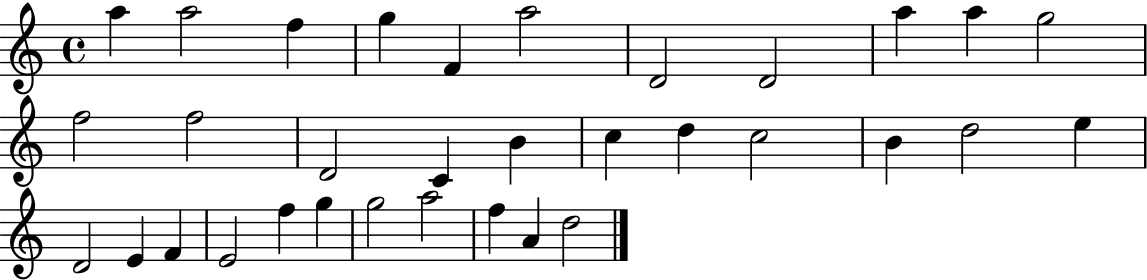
A5/q A5/h F5/q G5/q F4/q A5/h D4/h D4/h A5/q A5/q G5/h F5/h F5/h D4/h C4/q B4/q C5/q D5/q C5/h B4/q D5/h E5/q D4/h E4/q F4/q E4/h F5/q G5/q G5/h A5/h F5/q A4/q D5/h